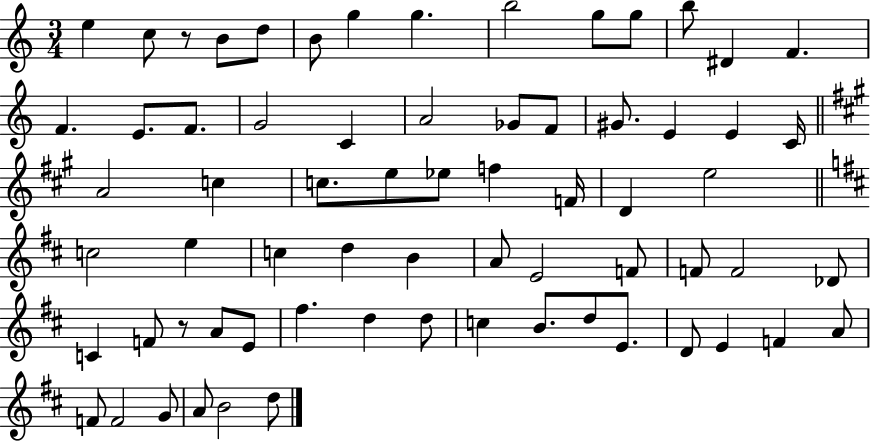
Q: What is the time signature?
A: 3/4